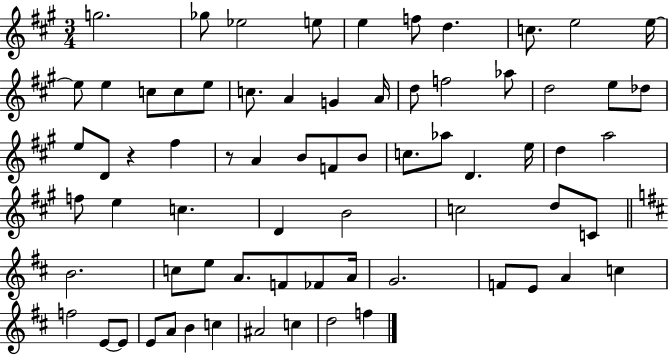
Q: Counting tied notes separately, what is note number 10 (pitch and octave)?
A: E5